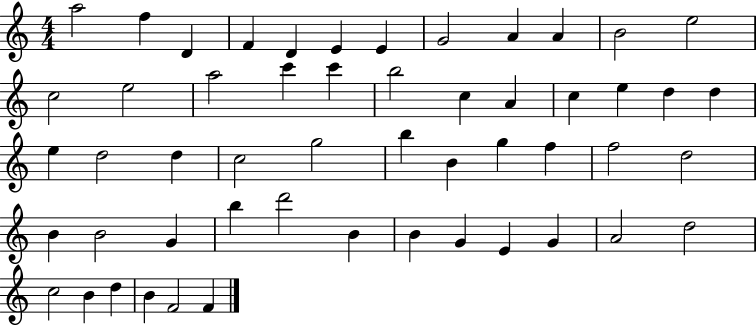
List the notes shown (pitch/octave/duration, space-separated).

A5/h F5/q D4/q F4/q D4/q E4/q E4/q G4/h A4/q A4/q B4/h E5/h C5/h E5/h A5/h C6/q C6/q B5/h C5/q A4/q C5/q E5/q D5/q D5/q E5/q D5/h D5/q C5/h G5/h B5/q B4/q G5/q F5/q F5/h D5/h B4/q B4/h G4/q B5/q D6/h B4/q B4/q G4/q E4/q G4/q A4/h D5/h C5/h B4/q D5/q B4/q F4/h F4/q